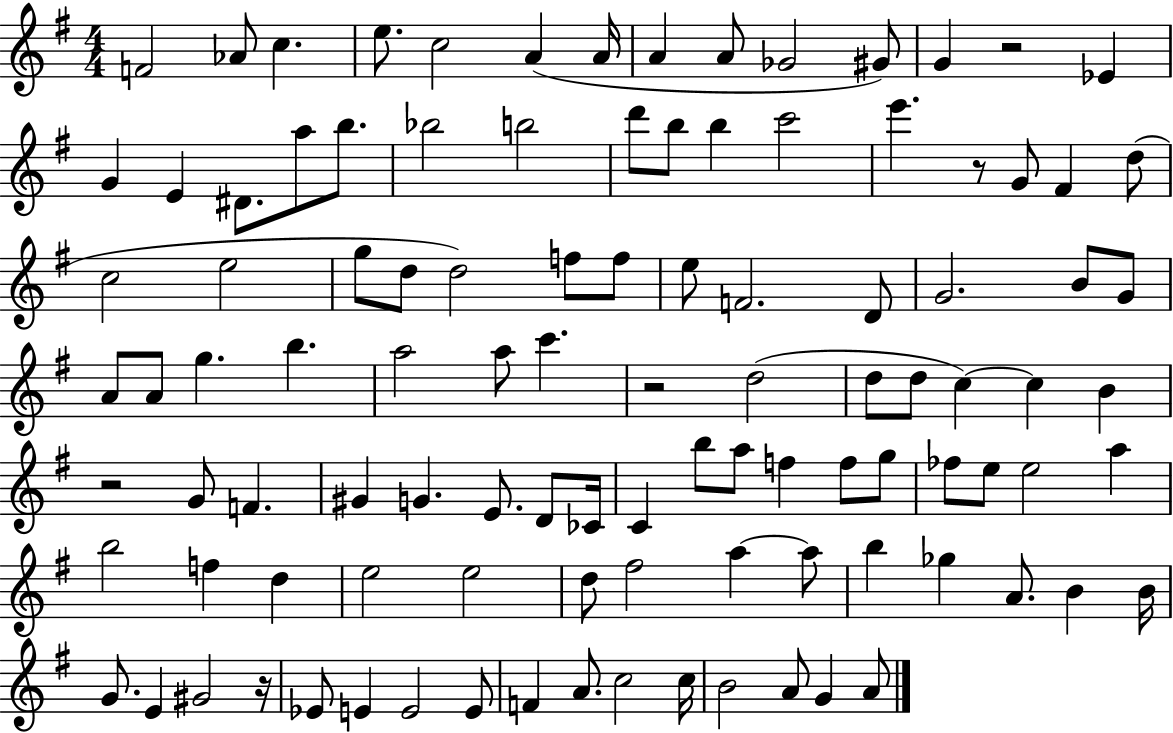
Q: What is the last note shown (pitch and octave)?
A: A4